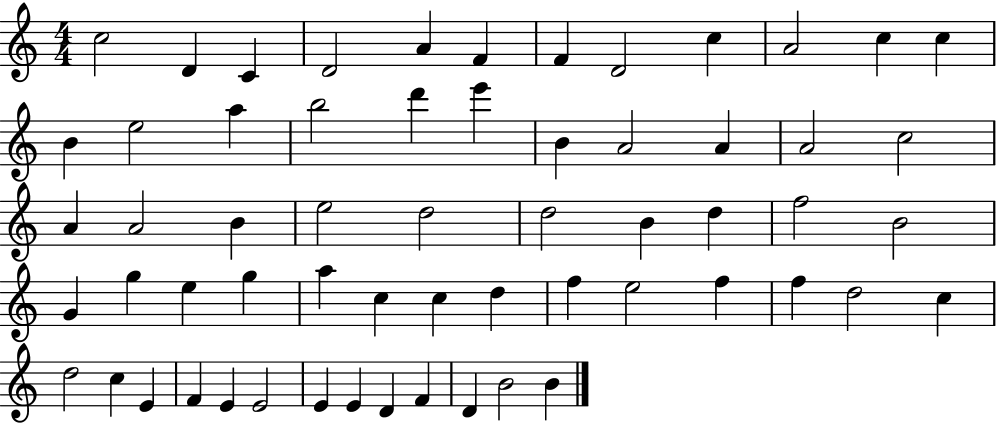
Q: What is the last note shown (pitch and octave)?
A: B4